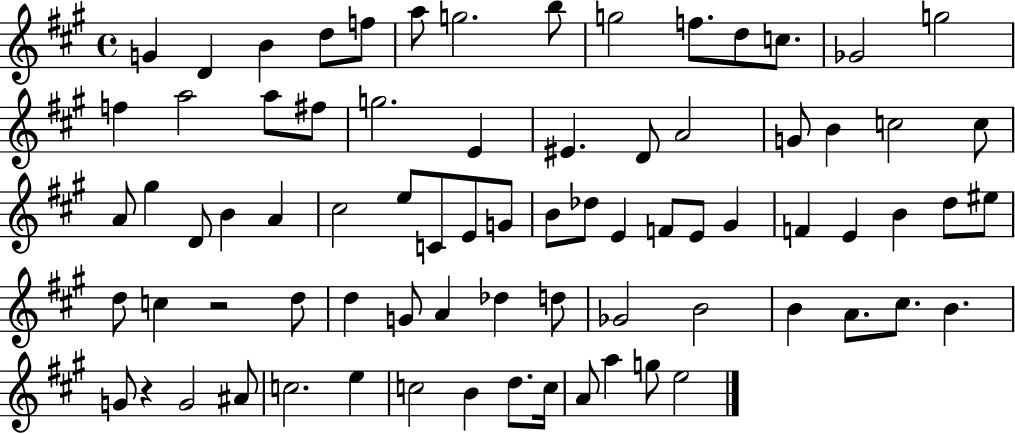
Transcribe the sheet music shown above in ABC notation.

X:1
T:
M:C
L:1/8
K:A
=G2 D2 B2 d =f | a =g6 b | =g4 =f3/2 d =c3/2 | _G4 =g4 |
=f2 a4 a ^f | =g6 E2 | ^E3 D A4 | =G B2 =c4 =c |
A g2 D B2 A2 | c4 e =C E =G | B _d E2 =F E G2 | =F2 E2 B2 d ^e |
d =c2 z4 d | d2 =G A2 _d2 =d | _G4 B4 | B2 A3/2 c3/2 B3 |
=G z2 =G4 ^A | =c6 e2 | =c4 B2 d3/2 =c/2 | A a2 =g e4 |]